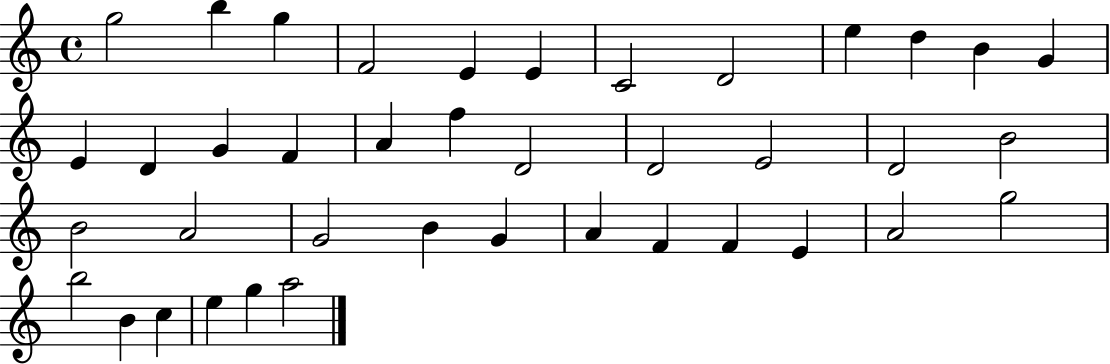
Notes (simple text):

G5/h B5/q G5/q F4/h E4/q E4/q C4/h D4/h E5/q D5/q B4/q G4/q E4/q D4/q G4/q F4/q A4/q F5/q D4/h D4/h E4/h D4/h B4/h B4/h A4/h G4/h B4/q G4/q A4/q F4/q F4/q E4/q A4/h G5/h B5/h B4/q C5/q E5/q G5/q A5/h